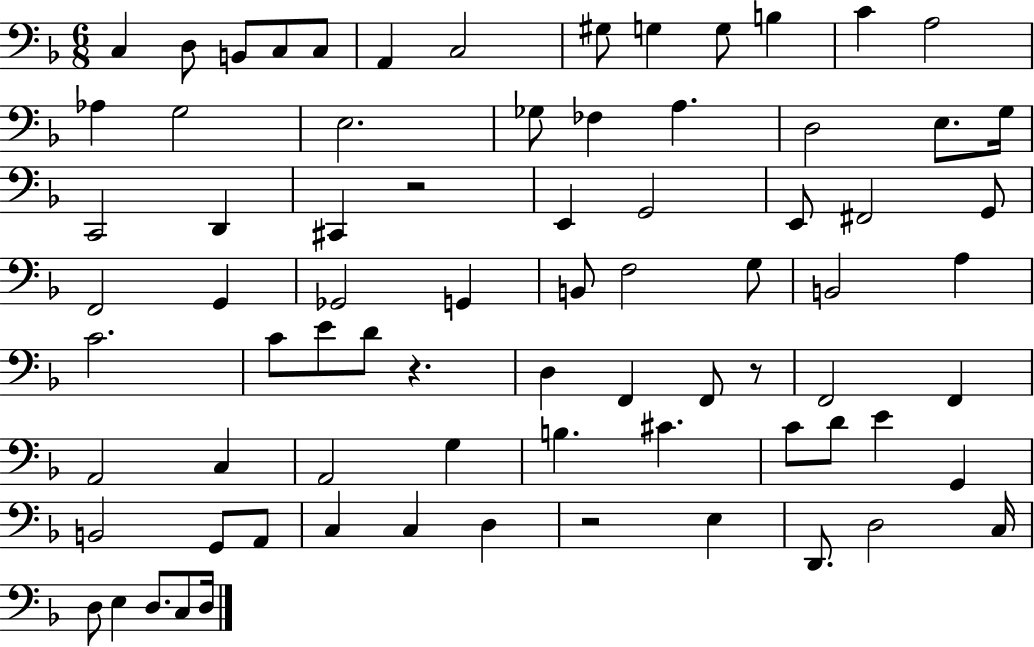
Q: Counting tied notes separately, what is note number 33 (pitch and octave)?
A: Gb2